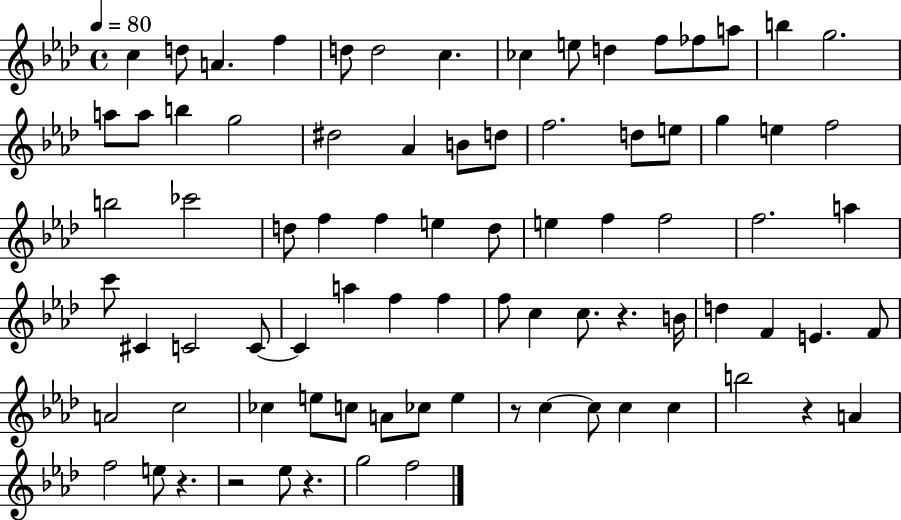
{
  \clef treble
  \time 4/4
  \defaultTimeSignature
  \key aes \major
  \tempo 4 = 80
  c''4 d''8 a'4. f''4 | d''8 d''2 c''4. | ces''4 e''8 d''4 f''8 fes''8 a''8 | b''4 g''2. | \break a''8 a''8 b''4 g''2 | dis''2 aes'4 b'8 d''8 | f''2. d''8 e''8 | g''4 e''4 f''2 | \break b''2 ces'''2 | d''8 f''4 f''4 e''4 d''8 | e''4 f''4 f''2 | f''2. a''4 | \break c'''8 cis'4 c'2 c'8~ | c'4 a''4 f''4 f''4 | f''8 c''4 c''8. r4. b'16 | d''4 f'4 e'4. f'8 | \break a'2 c''2 | ces''4 e''8 c''8 a'8 ces''8 e''4 | r8 c''4~ c''8 c''4 c''4 | b''2 r4 a'4 | \break f''2 e''8 r4. | r2 ees''8 r4. | g''2 f''2 | \bar "|."
}